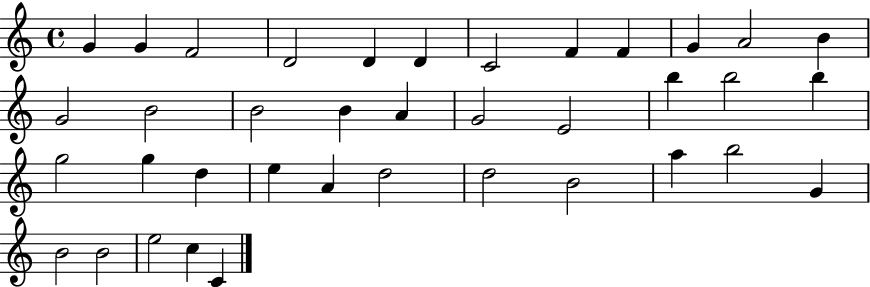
{
  \clef treble
  \time 4/4
  \defaultTimeSignature
  \key c \major
  g'4 g'4 f'2 | d'2 d'4 d'4 | c'2 f'4 f'4 | g'4 a'2 b'4 | \break g'2 b'2 | b'2 b'4 a'4 | g'2 e'2 | b''4 b''2 b''4 | \break g''2 g''4 d''4 | e''4 a'4 d''2 | d''2 b'2 | a''4 b''2 g'4 | \break b'2 b'2 | e''2 c''4 c'4 | \bar "|."
}